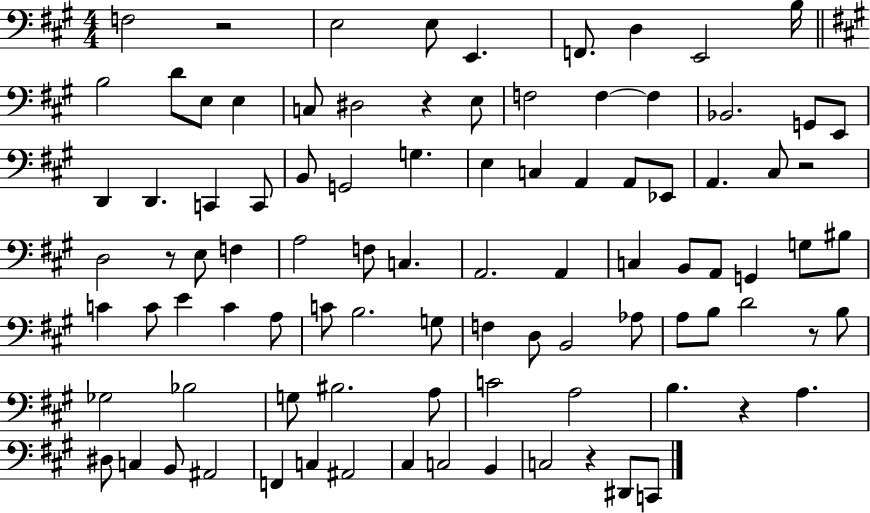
X:1
T:
M:4/4
L:1/8
K:A clef=bass
=F,4 z4 | E,4 E, E,,3 | =F,,3/2 D,2 E,,4 B,/2 ||
K:A clef=bass
B,4 D E, E,2 | =C, ^D,4 z2 E, | =F,4 =F,2- =F,2 | _B,,6 =G,, E,, |
D,,2 D,,3 =C,,2 =C,, | B,, =G,,4 =G,3 | E,2 =C,2 A,,2 A,, _E,, | A,,3 C, z4 |
D,4 z E, =F,2 | A,4 =F, =C,3 | A,,6 A,,2 | =C,2 B,, A,, =G,,2 =G, ^B, |
=C2 =C E2 =C2 A, | =C B,6 =G, | =F,2 D, B,,4 _A, | A, B, D4 z B, |
_G,4 _B,4 | =G, ^B,6 A, | =C4 A,4 | B,3 z2 A,3 |
^D, =C,2 B,, ^A,,4 | =F,,2 =C,2 ^A,,4 | C,2 =C,4 B,,2 | =C,4 z2 ^D,, =C,, |]